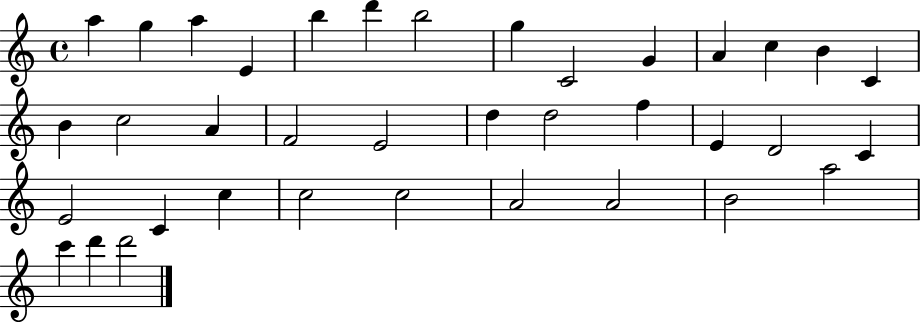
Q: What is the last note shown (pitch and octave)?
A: D6